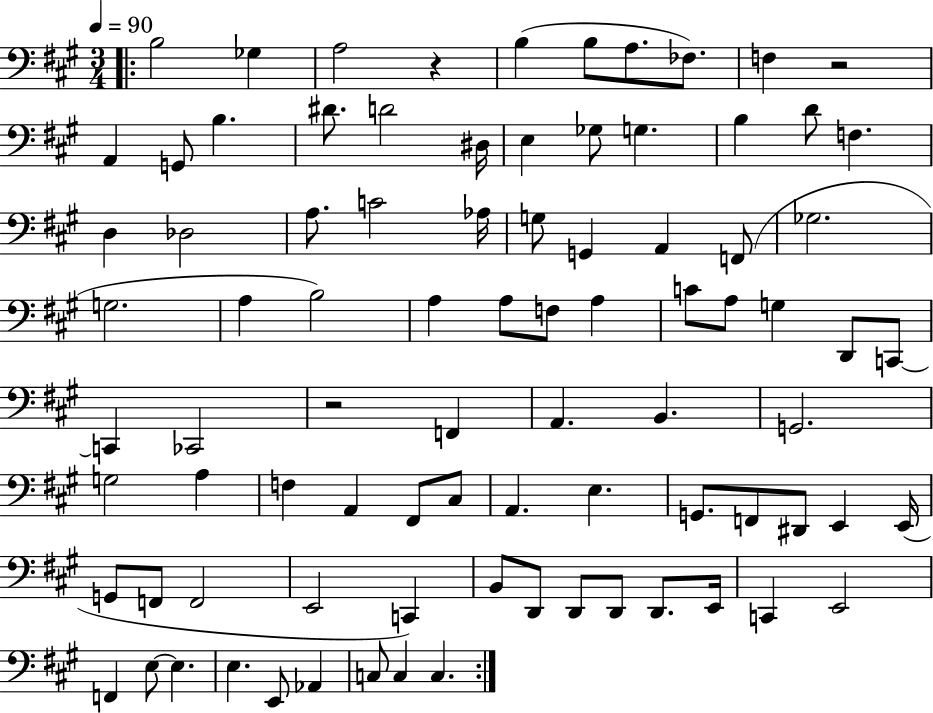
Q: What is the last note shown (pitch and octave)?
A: C3